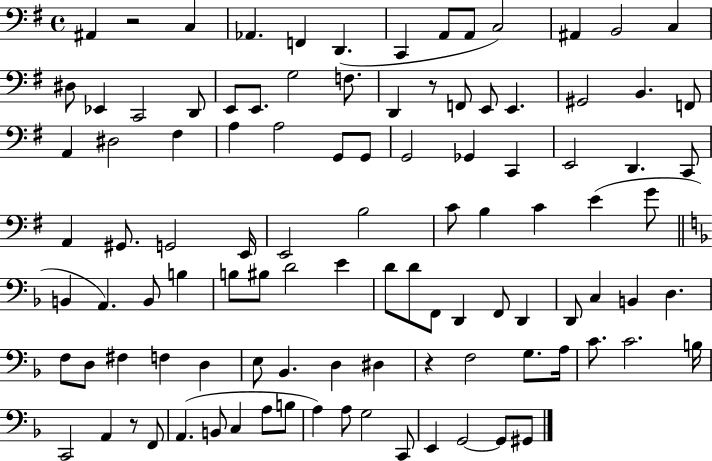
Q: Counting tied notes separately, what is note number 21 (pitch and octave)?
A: D2